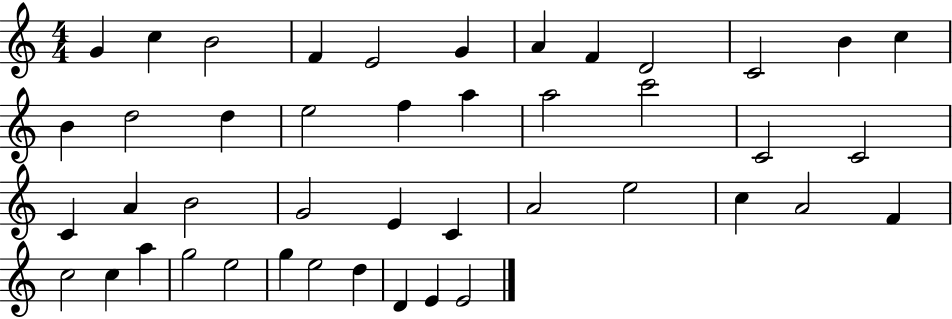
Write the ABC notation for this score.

X:1
T:
M:4/4
L:1/8
K:C
G2 c2 B4 | F2 E4 G2 | A2 F2 D4 | C4 B2 c2 |
B2 d4 d2 | e4 f2 a2 | a4 c'4 | C4 C4 |
C2 A2 B4 | G4 E2 C2 | A4 e4 | c2 A4 F2 |
c4 c2 a2 | g4 e4 | g2 e4 d2 | D2 E2 E4 |]